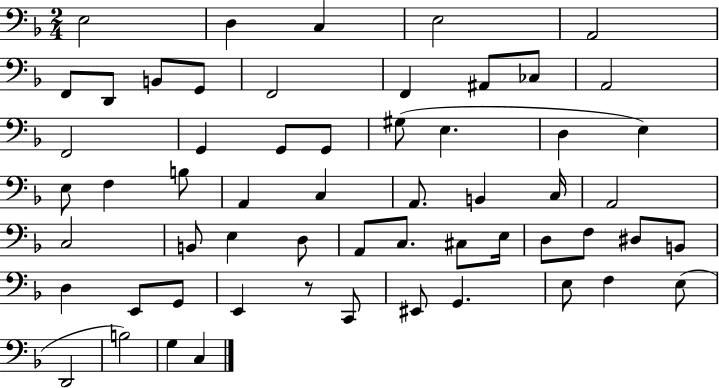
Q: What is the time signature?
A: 2/4